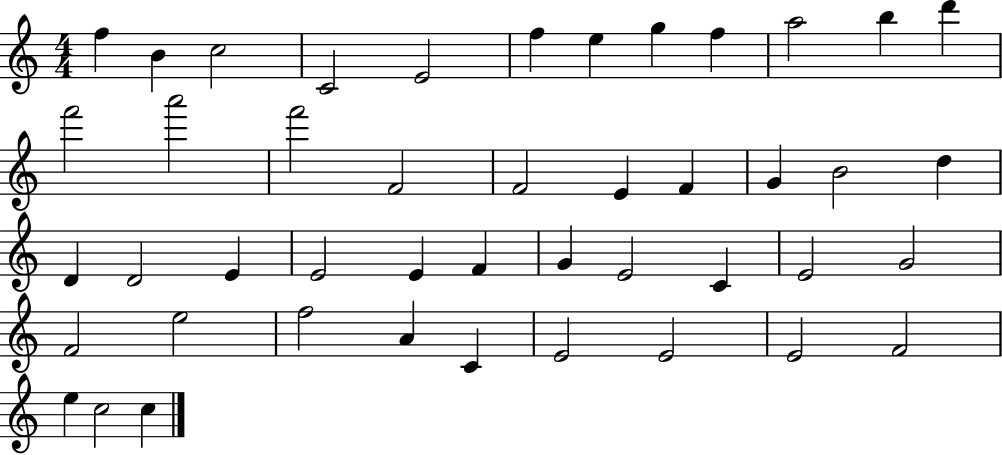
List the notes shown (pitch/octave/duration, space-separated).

F5/q B4/q C5/h C4/h E4/h F5/q E5/q G5/q F5/q A5/h B5/q D6/q F6/h A6/h F6/h F4/h F4/h E4/q F4/q G4/q B4/h D5/q D4/q D4/h E4/q E4/h E4/q F4/q G4/q E4/h C4/q E4/h G4/h F4/h E5/h F5/h A4/q C4/q E4/h E4/h E4/h F4/h E5/q C5/h C5/q